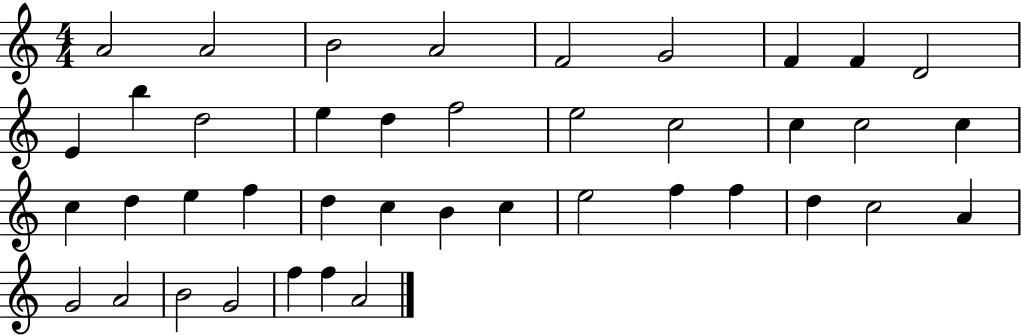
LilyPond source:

{
  \clef treble
  \numericTimeSignature
  \time 4/4
  \key c \major
  a'2 a'2 | b'2 a'2 | f'2 g'2 | f'4 f'4 d'2 | \break e'4 b''4 d''2 | e''4 d''4 f''2 | e''2 c''2 | c''4 c''2 c''4 | \break c''4 d''4 e''4 f''4 | d''4 c''4 b'4 c''4 | e''2 f''4 f''4 | d''4 c''2 a'4 | \break g'2 a'2 | b'2 g'2 | f''4 f''4 a'2 | \bar "|."
}